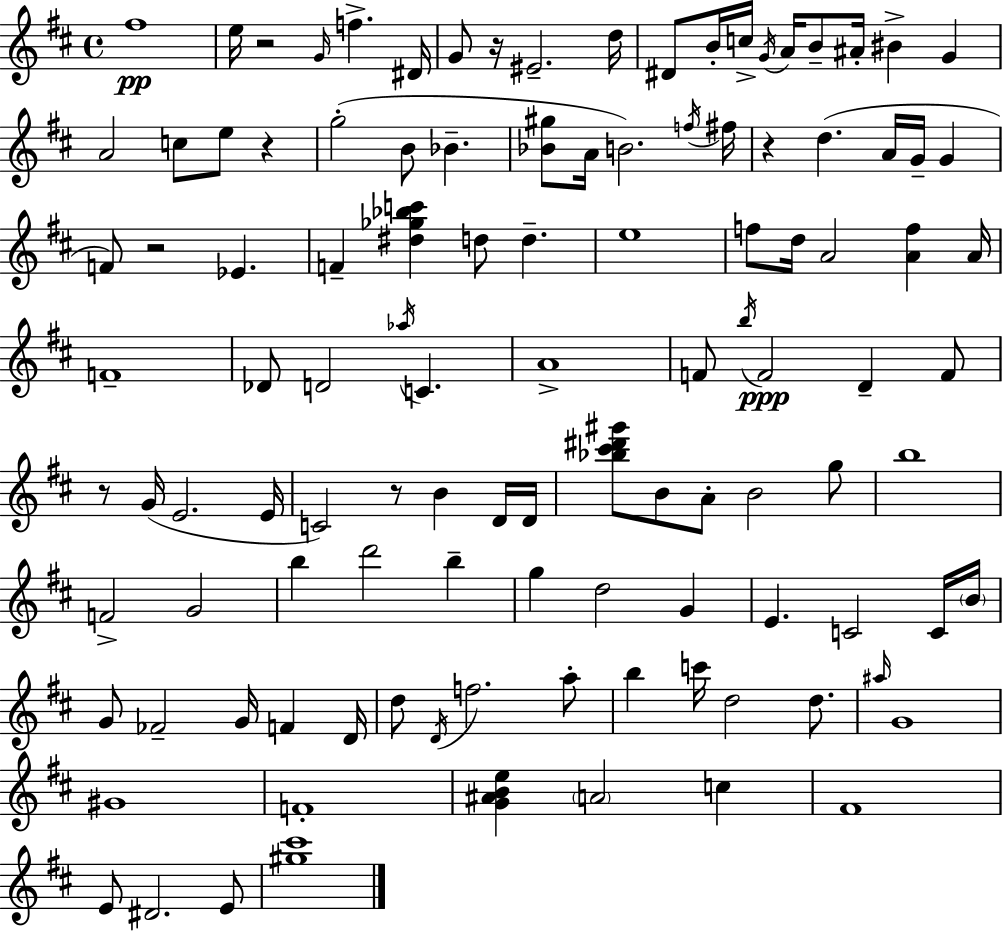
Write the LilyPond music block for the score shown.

{
  \clef treble
  \time 4/4
  \defaultTimeSignature
  \key d \major
  fis''1\pp | e''16 r2 \grace { g'16 } f''4.-> dis'16 | g'8 r16 eis'2.-- d''16 | dis'8 b'16-. c''16-> \acciaccatura { g'16 } a'16 b'8-- ais'16-. bis'4-> g'4 | \break a'2 c''8 e''8 r4 | g''2-.( b'8 bes'4.-- | <bes' gis''>8 a'16 b'2.) \acciaccatura { f''16 } fis''16 | r4 d''4.( a'16 g'16-- g'4 | \break f'8) r2 ees'4. | f'4-- <dis'' ges'' bes'' c'''>4 d''8 d''4.-- | e''1 | f''8 d''16 a'2 <a' f''>4 a'16 | \break f'1-- | des'8 d'2 \acciaccatura { aes''16 } c'4. | a'1-> | f'8 \acciaccatura { b''16 }\ppp f'2 d'4-- f'8 | \break r8 g'16( e'2. e'16 | c'2) r8 b'4 d'16 d'16 | <bes'' cis''' dis''' gis'''>8 b'8 a'8-. b'2 g''8 | b''1 | \break f'2-> g'2 | b''4 d'''2 b''4-- | g''4 d''2 g'4 | e'4. c'2 c'16 \parenthesize b'16 | \break g'8 fes'2-- g'16 f'4 d'16 | d''8 \acciaccatura { d'16 } f''2. a''8-. | b''4 c'''16 d''2 d''8. | \grace { ais''16 } g'1 | \break gis'1 | f'1-. | <g' ais' b' e''>4 \parenthesize a'2 c''4 | fis'1 | \break e'8 dis'2. e'8 | <gis'' cis'''>1 | \bar "|."
}